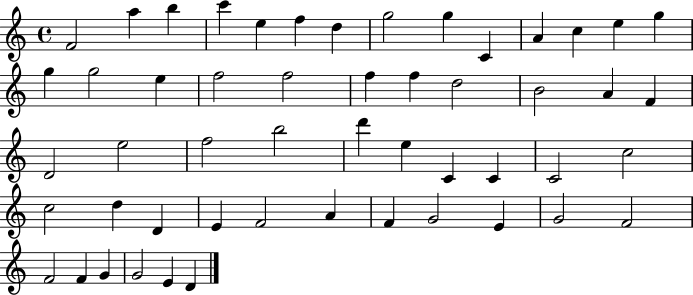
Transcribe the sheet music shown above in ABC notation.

X:1
T:
M:C
L:1/8
K:C
F4 a2 b2 | c'2 e2 f2 d2 | g4 g2 C2 | A2 c2 e2 g2 |
g2 g4 e2 | f4 f4 | f2 f2 d4 | B4 A2 F2 |
D4 e4 | f4 b4 | d'2 e2 C2 C2 | C4 c4 |
c4 d2 D2 | E2 F4 A2 | F2 G4 E2 | G4 F4 |
F4 F2 G2 | G4 E2 D2 |]